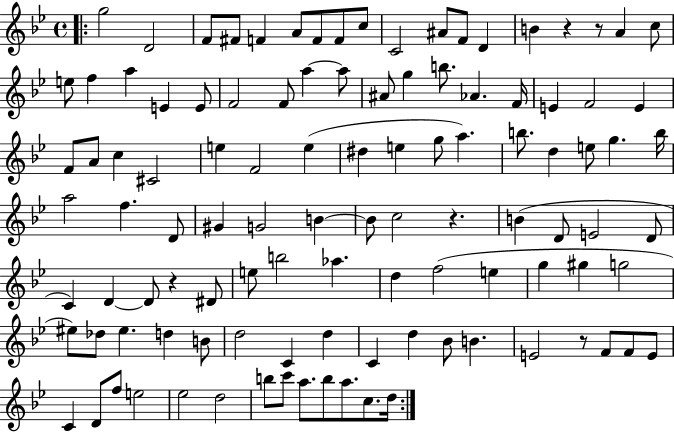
G5/h D4/h F4/e F#4/e F4/q A4/e F4/e F4/e C5/e C4/h A#4/e F4/e D4/q B4/q R/q R/e A4/q C5/e E5/e F5/q A5/q E4/q E4/e F4/h F4/e A5/q A5/e A#4/e G5/q B5/e. Ab4/q. F4/s E4/q F4/h E4/q F4/e A4/e C5/q C#4/h E5/q F4/h E5/q D#5/q E5/q G5/e A5/q. B5/e. D5/q E5/e G5/q. B5/s A5/h F5/q. D4/e G#4/q G4/h B4/q B4/e C5/h R/q. B4/q D4/e E4/h D4/e C4/q D4/q D4/e R/q D#4/e E5/e B5/h Ab5/q. D5/q F5/h E5/q G5/q G#5/q G5/h E#5/e Db5/e E#5/q. D5/q B4/e D5/h C4/q D5/q C4/q D5/q Bb4/e B4/q. E4/h R/e F4/e F4/e E4/e C4/q D4/e F5/e E5/h Eb5/h D5/h B5/e C6/e A5/e. B5/e A5/e. C5/e. D5/s